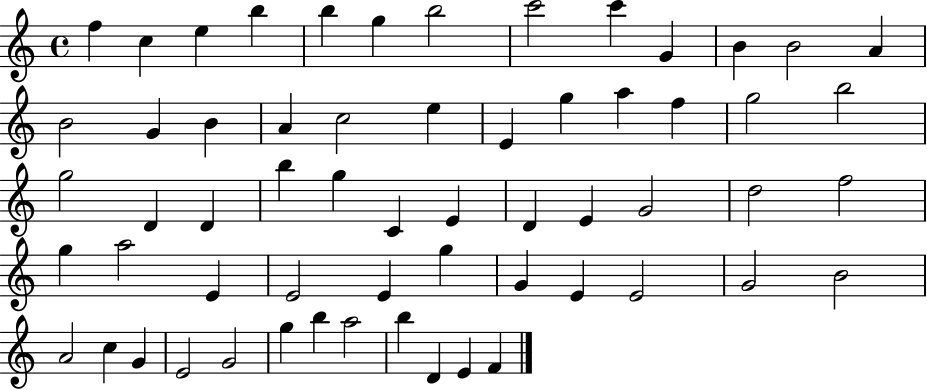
F5/q C5/q E5/q B5/q B5/q G5/q B5/h C6/h C6/q G4/q B4/q B4/h A4/q B4/h G4/q B4/q A4/q C5/h E5/q E4/q G5/q A5/q F5/q G5/h B5/h G5/h D4/q D4/q B5/q G5/q C4/q E4/q D4/q E4/q G4/h D5/h F5/h G5/q A5/h E4/q E4/h E4/q G5/q G4/q E4/q E4/h G4/h B4/h A4/h C5/q G4/q E4/h G4/h G5/q B5/q A5/h B5/q D4/q E4/q F4/q